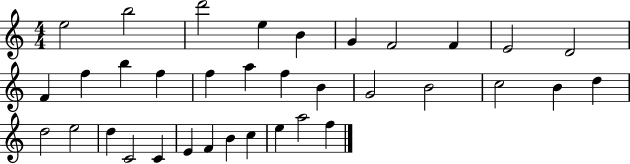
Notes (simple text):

E5/h B5/h D6/h E5/q B4/q G4/q F4/h F4/q E4/h D4/h F4/q F5/q B5/q F5/q F5/q A5/q F5/q B4/q G4/h B4/h C5/h B4/q D5/q D5/h E5/h D5/q C4/h C4/q E4/q F4/q B4/q C5/q E5/q A5/h F5/q